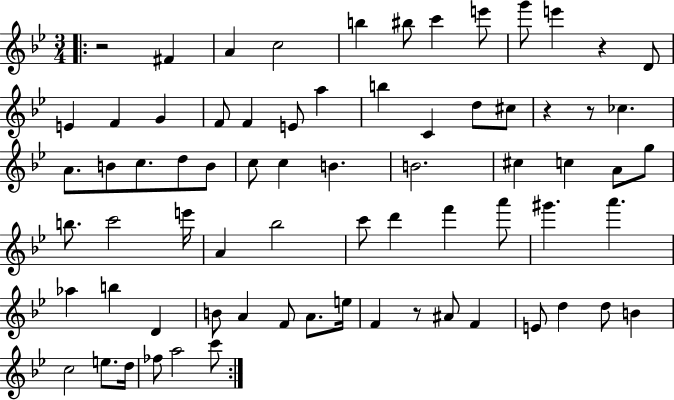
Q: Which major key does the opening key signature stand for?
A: Bb major